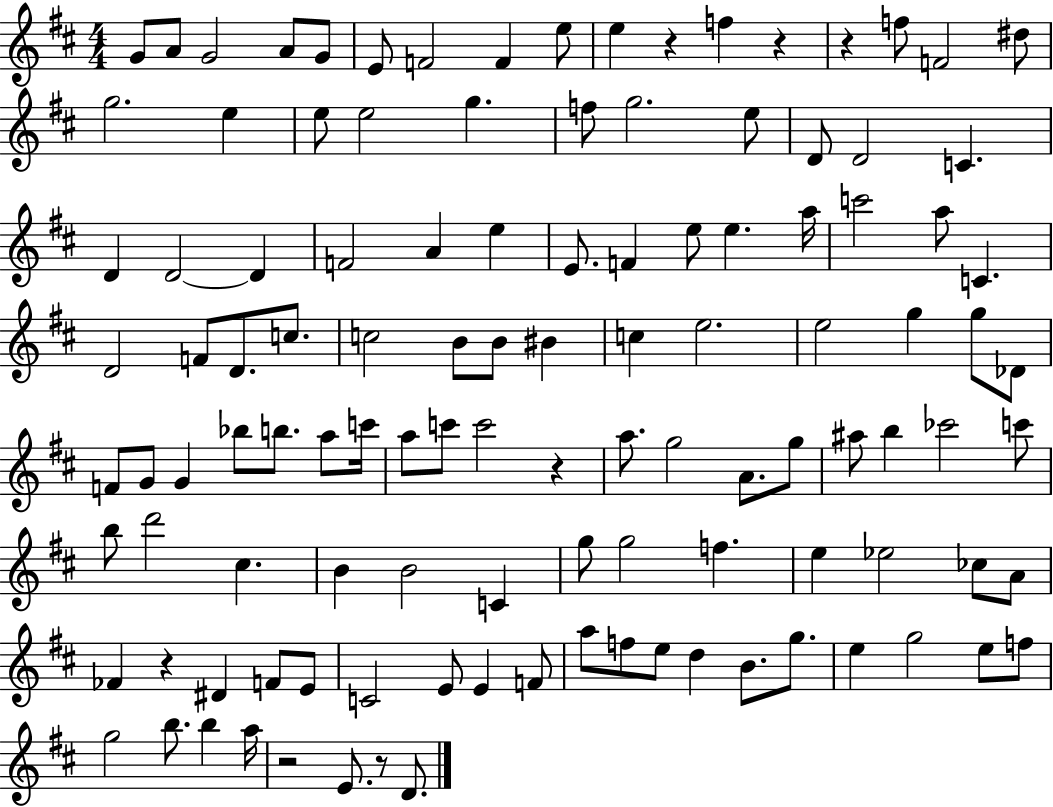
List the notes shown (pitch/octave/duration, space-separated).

G4/e A4/e G4/h A4/e G4/e E4/e F4/h F4/q E5/e E5/q R/q F5/q R/q R/q F5/e F4/h D#5/e G5/h. E5/q E5/e E5/h G5/q. F5/e G5/h. E5/e D4/e D4/h C4/q. D4/q D4/h D4/q F4/h A4/q E5/q E4/e. F4/q E5/e E5/q. A5/s C6/h A5/e C4/q. D4/h F4/e D4/e. C5/e. C5/h B4/e B4/e B#4/q C5/q E5/h. E5/h G5/q G5/e Db4/e F4/e G4/e G4/q Bb5/e B5/e. A5/e C6/s A5/e C6/e C6/h R/q A5/e. G5/h A4/e. G5/e A#5/e B5/q Cb6/h C6/e B5/e D6/h C#5/q. B4/q B4/h C4/q G5/e G5/h F5/q. E5/q Eb5/h Cb5/e A4/e Fb4/q R/q D#4/q F4/e E4/e C4/h E4/e E4/q F4/e A5/e F5/e E5/e D5/q B4/e. G5/e. E5/q G5/h E5/e F5/e G5/h B5/e. B5/q A5/s R/h E4/e. R/e D4/e.